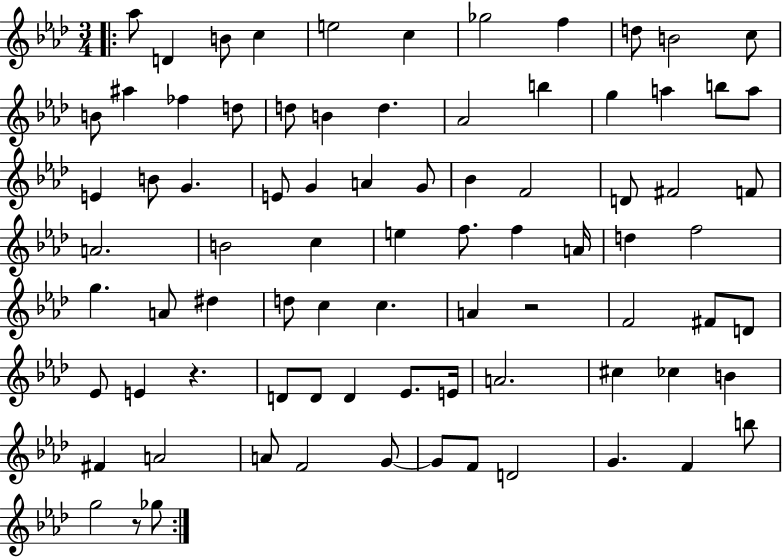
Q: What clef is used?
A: treble